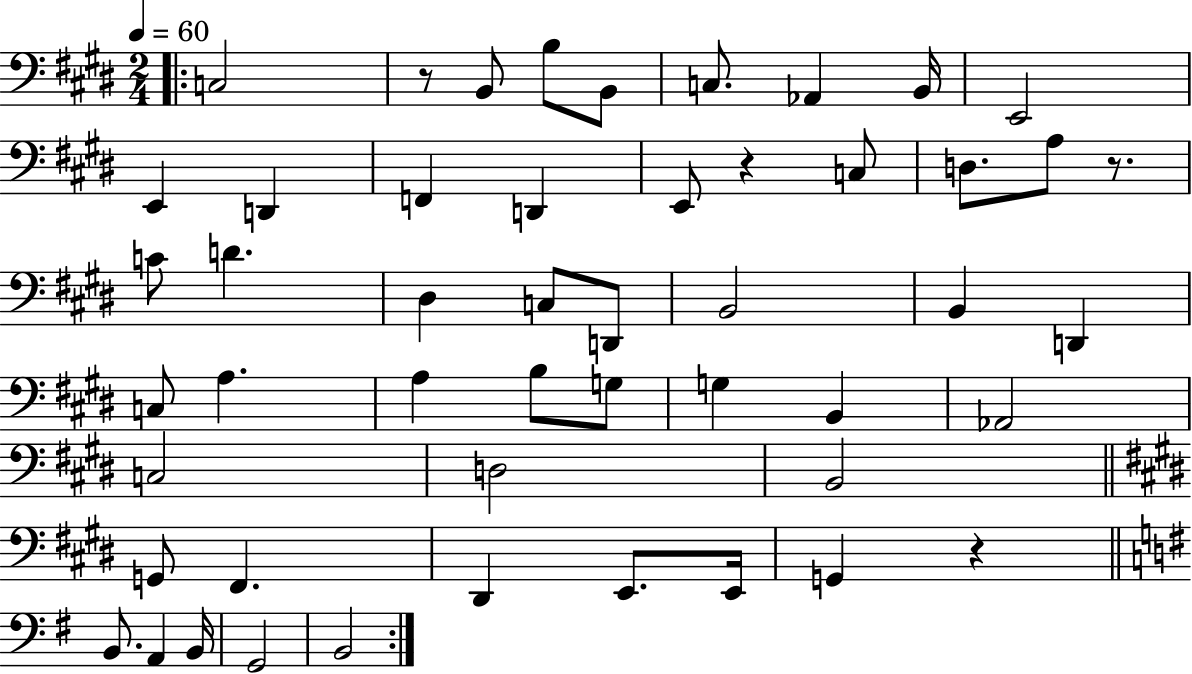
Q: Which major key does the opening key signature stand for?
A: E major